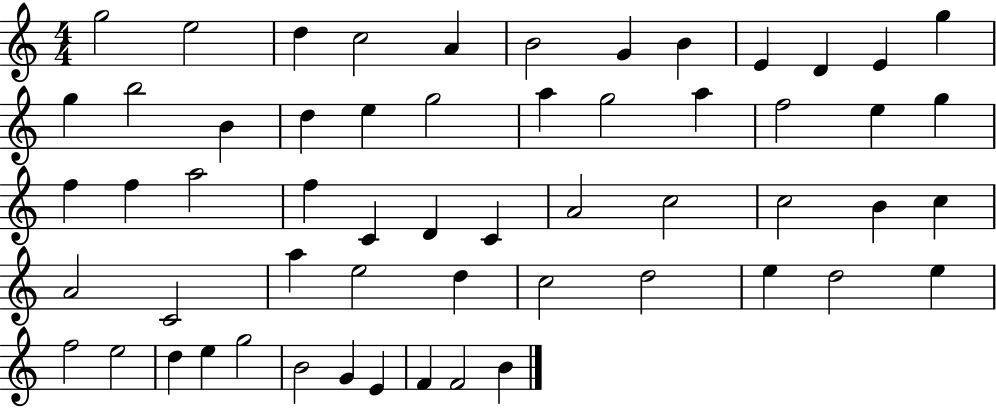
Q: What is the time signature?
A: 4/4